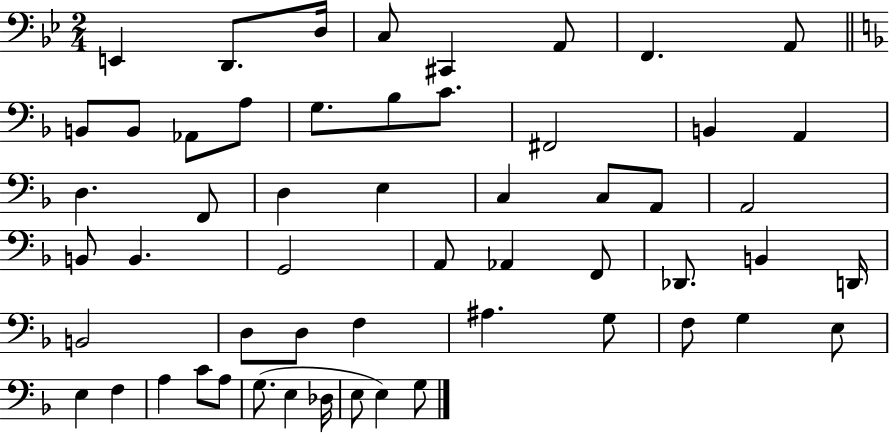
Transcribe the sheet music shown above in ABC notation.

X:1
T:
M:2/4
L:1/8
K:Bb clef=bass
=E,,2 D,,3/2 D,/2 | C, ^C,,2 A,, | F,,3 A,, ||
K:F clef=bass
=B,, =B,, _A,, =A, | G,3/2 B, C3/2 | ^F,,4 | =B,,2 A,,2 |
D,3 F,, | D,2 E,2 | C,2 C, A,, | A,,4 |
=B,, =B,,3 | G,,4 | A,, _A,,2 F,, | _D,,3/2 =B,,2 =D,,/2 |
=B,,4 | D, D, F,2 | ^A,3 G, | F, G,2 E, |
E,2 F,2 | A,2 C A, | (G,3/2 E,2 _D,/2 | E, E,2) G, |]